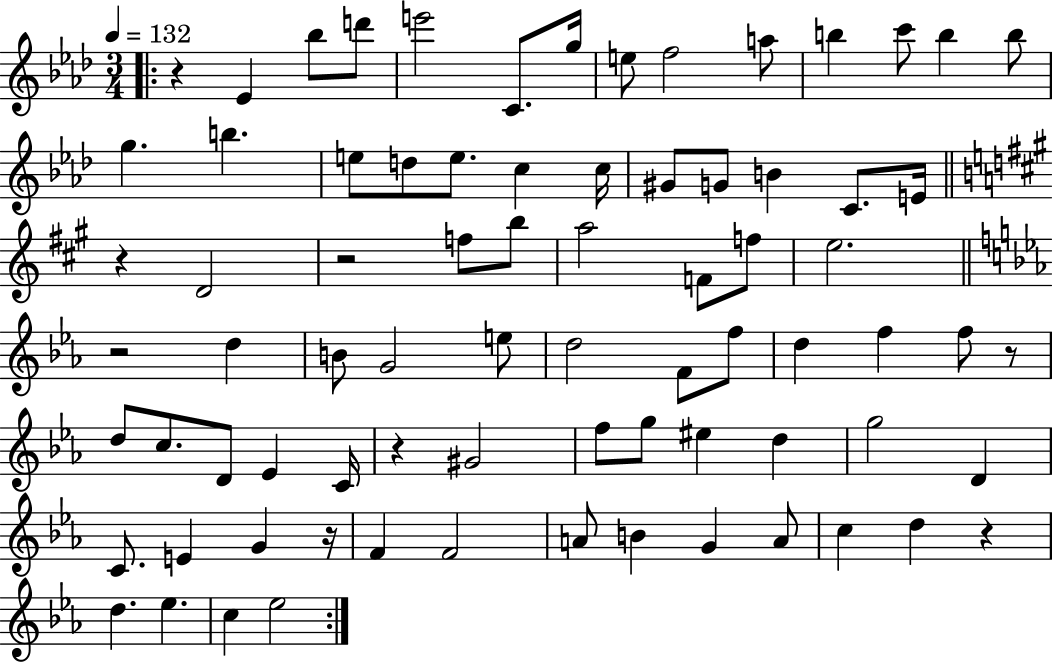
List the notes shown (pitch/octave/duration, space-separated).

R/q Eb4/q Bb5/e D6/e E6/h C4/e. G5/s E5/e F5/h A5/e B5/q C6/e B5/q B5/e G5/q. B5/q. E5/e D5/e E5/e. C5/q C5/s G#4/e G4/e B4/q C4/e. E4/s R/q D4/h R/h F5/e B5/e A5/h F4/e F5/e E5/h. R/h D5/q B4/e G4/h E5/e D5/h F4/e F5/e D5/q F5/q F5/e R/e D5/e C5/e. D4/e Eb4/q C4/s R/q G#4/h F5/e G5/e E#5/q D5/q G5/h D4/q C4/e. E4/q G4/q R/s F4/q F4/h A4/e B4/q G4/q A4/e C5/q D5/q R/q D5/q. Eb5/q. C5/q Eb5/h